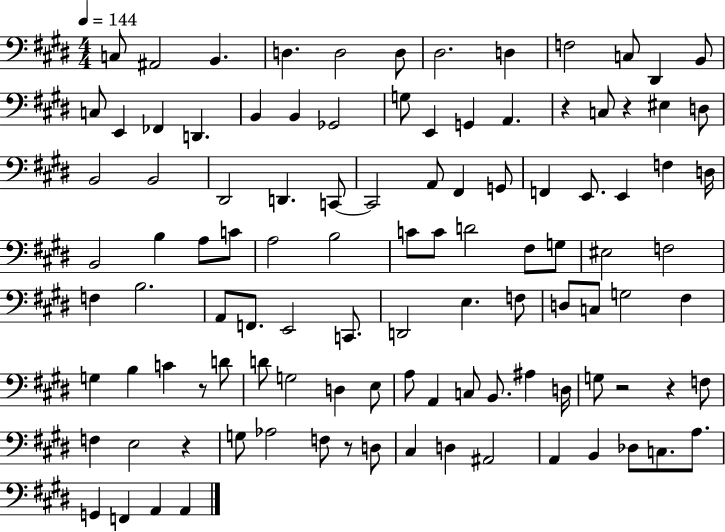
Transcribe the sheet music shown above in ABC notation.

X:1
T:
M:4/4
L:1/8
Q:1/4=144
K:E clef=bass
=C, ^A,,4 B,,3 | =D,3 =D,4 =D, | D,6 =D,2 | =F,4 =C, D,,2 B,, |
=C, E,,2 _F,,2 =D,,3 | B,,2 B,,2 _G,,4 | =G, E,,2 =G,,2 A,,3 | z2 =C, z2 ^E,2 =D, |
B,,4 B,,4 | D,,4 =D,,3 =C,,- | =C,,4 A,, F,,2 =G,, | =F,,2 E,,3/2 E,,2 =F,2 =D,/2 |
B,,4 B,2 A, =C | A,4 B,4 | =C =C =D4 F, =G, | ^E,4 =F,4 |
=F,2 B,6 | A,, =F,,3/2 E,,4 =C,,3/2 | =D,,4 E,3 =F, | =D, =C, =G,4 F,2 |
=G,2 B,2 =C2 z =D | =D =G,4 =D,2 E, | A, A,,2 =C, B,,3/2 ^A,2 =D,/2 | =G, z4 z2 =F, |
=F,2 E,4 z2 | =G, _A,4 =F, z =D, | C,2 =D,2 ^A,,4 | A,,2 B,,2 _D, =C,3/2 A,3/2 |
=G,,2 =F,,2 A,,2 A,,2 |]